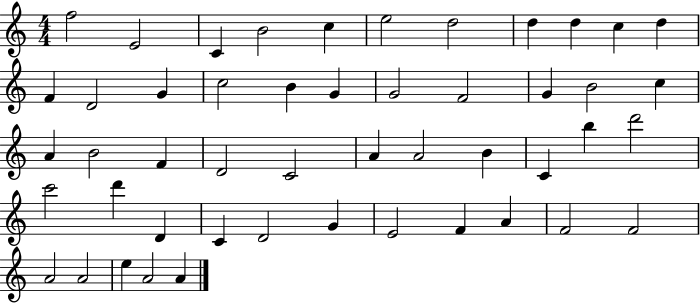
X:1
T:
M:4/4
L:1/8
K:C
f4 E4 | C2 B4 c2 | e4 d4 | d2 d2 c2 d2 |
F2 D4 G2 | c4 B2 G2 | G4 F4 | G2 B4 c2 |
A2 B4 F2 | D4 C4 | A2 A4 B2 | C2 b2 d'4 |
c'4 d'2 D2 | C2 D4 G2 | E4 F2 A2 | F4 F4 |
A4 A4 | e2 A4 A2 |]